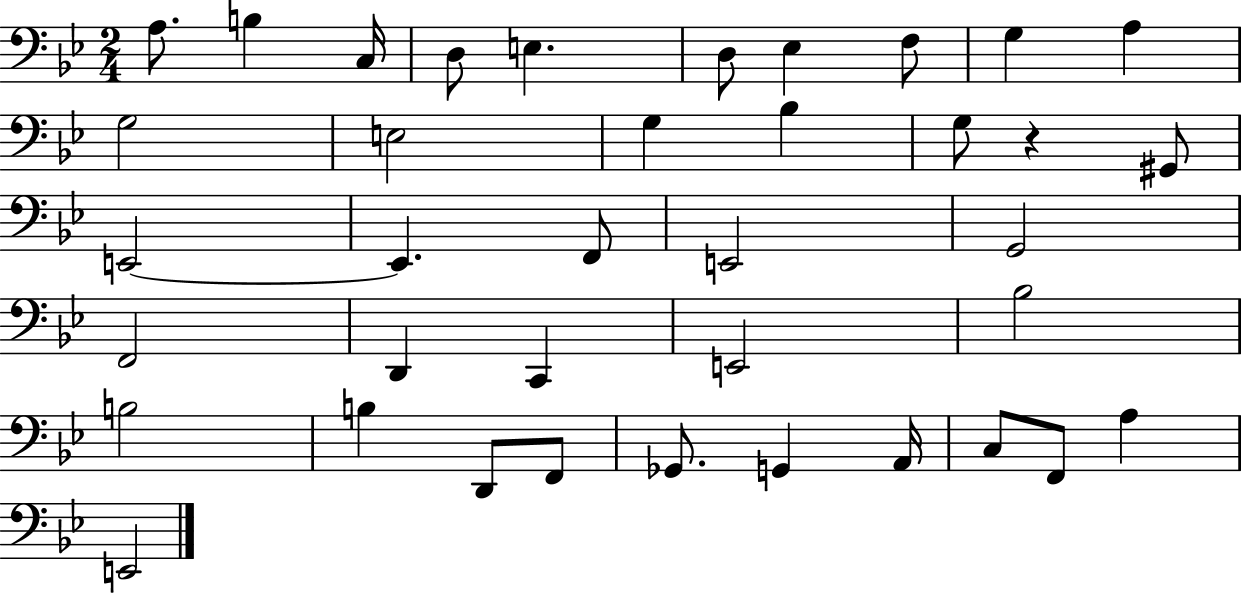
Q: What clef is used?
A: bass